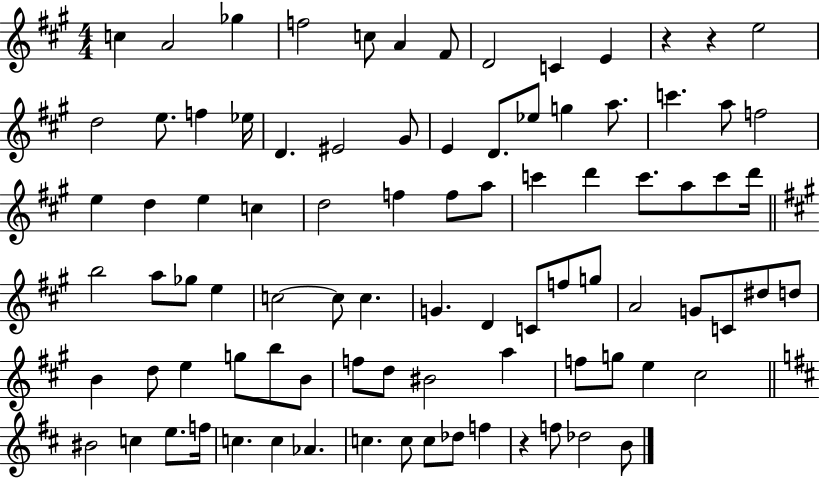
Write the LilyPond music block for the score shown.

{
  \clef treble
  \numericTimeSignature
  \time 4/4
  \key a \major
  c''4 a'2 ges''4 | f''2 c''8 a'4 fis'8 | d'2 c'4 e'4 | r4 r4 e''2 | \break d''2 e''8. f''4 ees''16 | d'4. eis'2 gis'8 | e'4 d'8. ees''8 g''4 a''8. | c'''4. a''8 f''2 | \break e''4 d''4 e''4 c''4 | d''2 f''4 f''8 a''8 | c'''4 d'''4 c'''8. a''8 c'''8 d'''16 | \bar "||" \break \key a \major b''2 a''8 ges''8 e''4 | c''2~ c''8 c''4. | g'4. d'4 c'8 f''8 g''8 | a'2 g'8 c'8 dis''8 d''8 | \break b'4 d''8 e''4 g''8 b''8 b'8 | f''8 d''8 bis'2 a''4 | f''8 g''8 e''4 cis''2 | \bar "||" \break \key d \major bis'2 c''4 e''8. f''16 | c''4. c''4 aes'4. | c''4. c''8 c''8 des''8 f''4 | r4 f''8 des''2 b'8 | \break \bar "|."
}